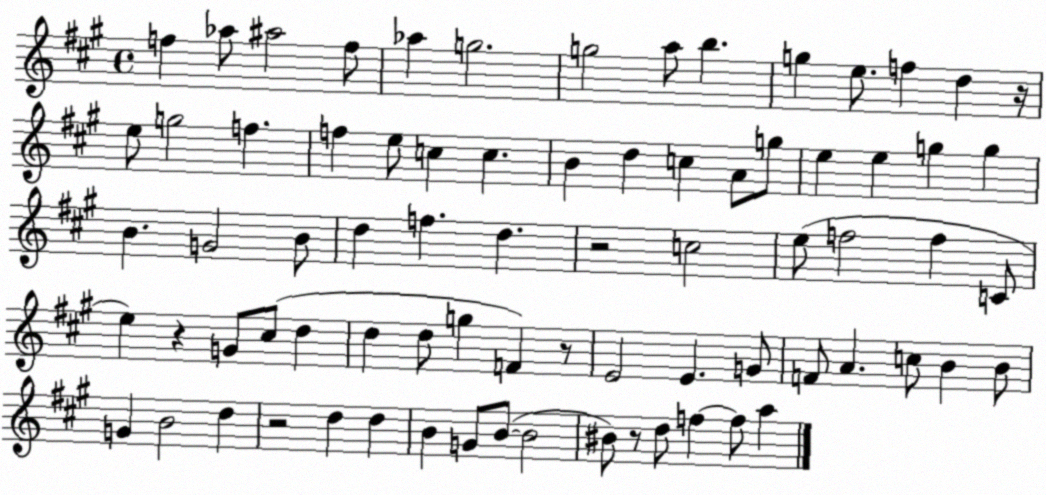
X:1
T:
M:C
L:1/8
K:A
=f2 _a ^a4 =f | _a2 =g6 | =g4 a b3 | =g2 e3/2 =f2 d2 z/2 |
e =g4 =f3 | =f2 e =c2 =c3 | B2 d2 =c2 A =g | e2 e2 =g2 =g2 |
B3 =G4 B | d2 =f3 d3 | z4 =c4 | (e =f4 =f2 =C |
e2) z2 =G (c d2 | d2 d =g2 =F2) z | E4 E3 =G | =F A3 =c B2 B |
=G2 B4 d2 | z4 d2 d2 | B2 =G (B- B4 | ^B) z d =f2- =f a2 |]